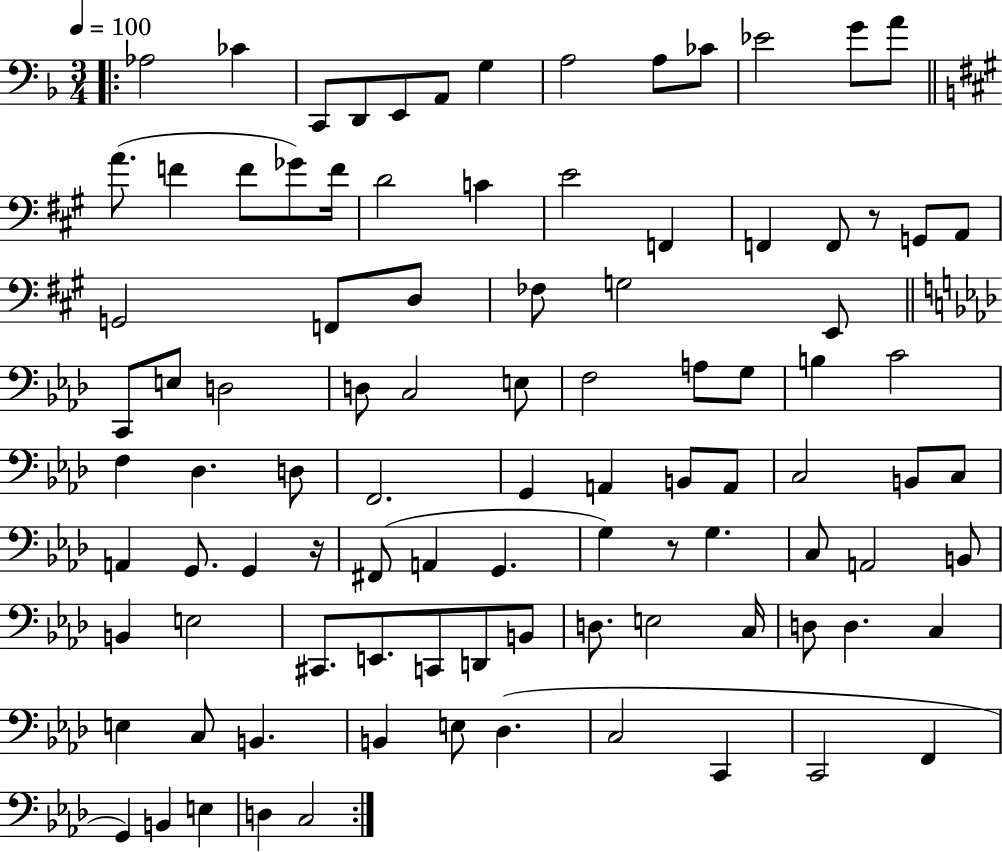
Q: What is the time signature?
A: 3/4